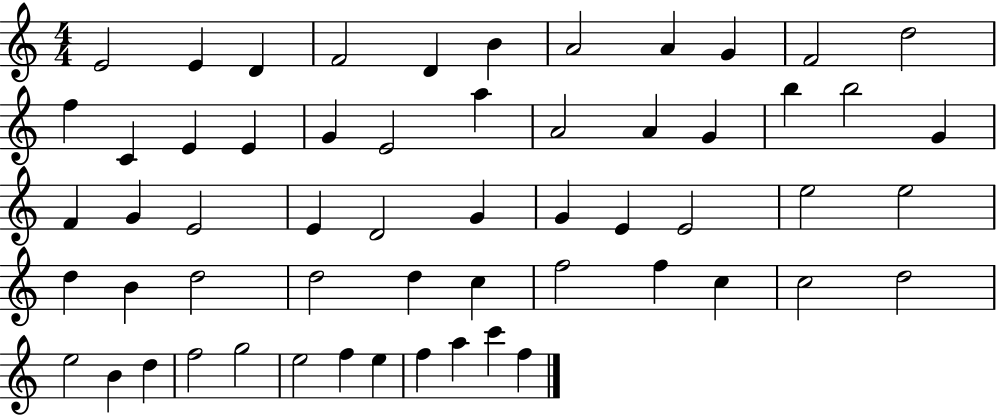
{
  \clef treble
  \numericTimeSignature
  \time 4/4
  \key c \major
  e'2 e'4 d'4 | f'2 d'4 b'4 | a'2 a'4 g'4 | f'2 d''2 | \break f''4 c'4 e'4 e'4 | g'4 e'2 a''4 | a'2 a'4 g'4 | b''4 b''2 g'4 | \break f'4 g'4 e'2 | e'4 d'2 g'4 | g'4 e'4 e'2 | e''2 e''2 | \break d''4 b'4 d''2 | d''2 d''4 c''4 | f''2 f''4 c''4 | c''2 d''2 | \break e''2 b'4 d''4 | f''2 g''2 | e''2 f''4 e''4 | f''4 a''4 c'''4 f''4 | \break \bar "|."
}